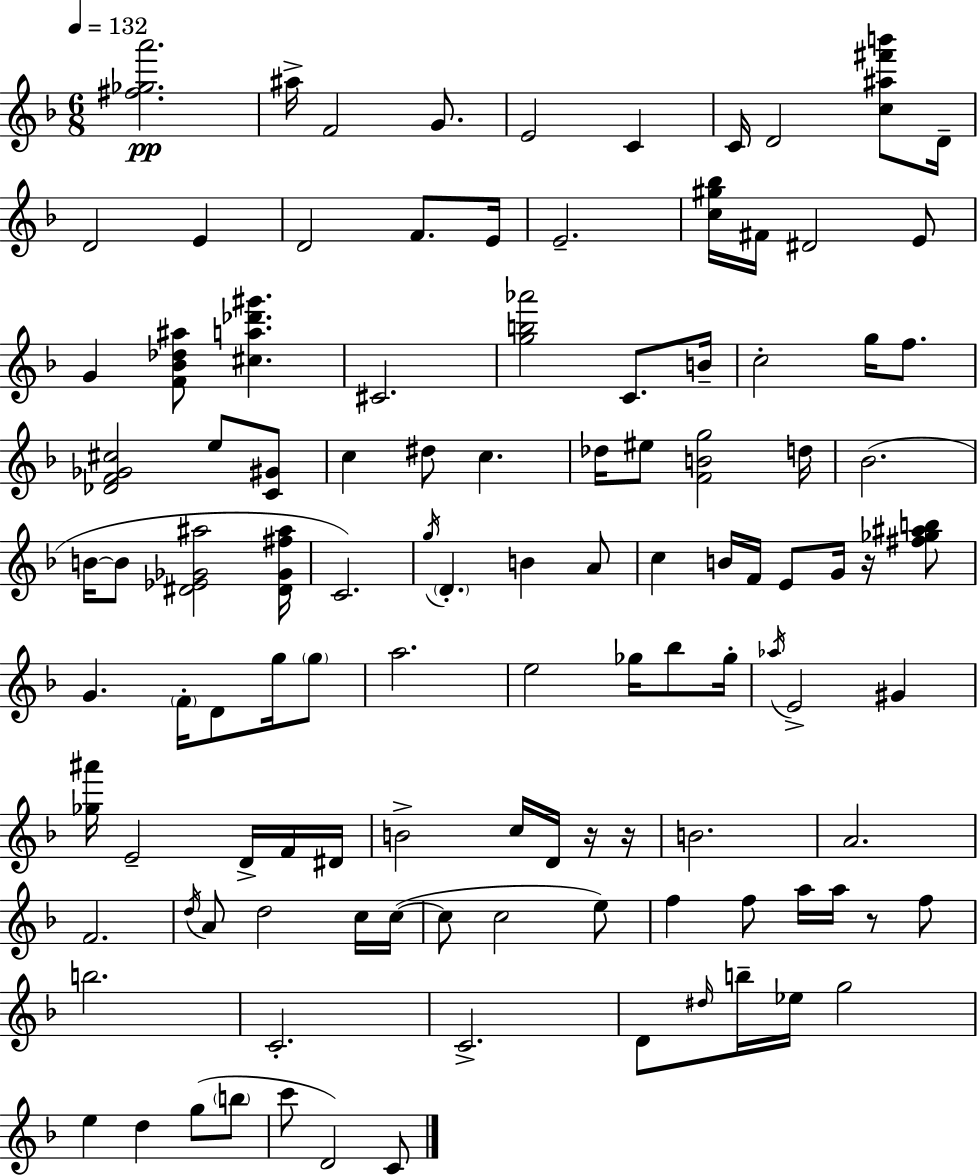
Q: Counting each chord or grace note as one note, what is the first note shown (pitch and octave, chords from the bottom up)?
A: [F#5,Gb5,A6]